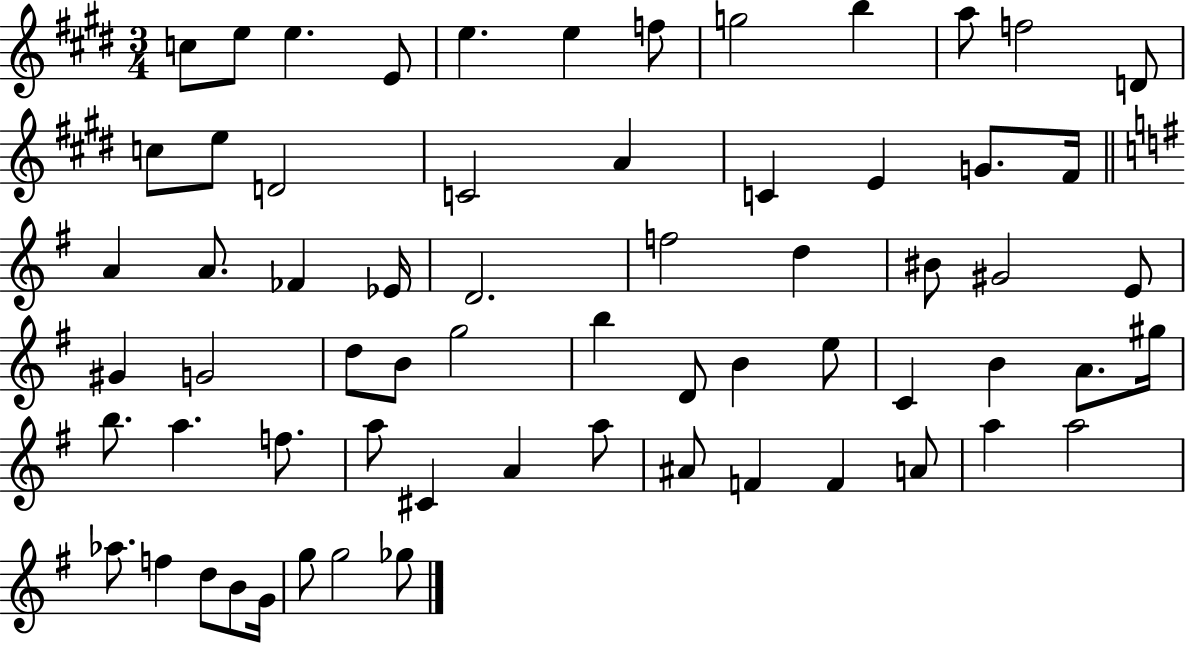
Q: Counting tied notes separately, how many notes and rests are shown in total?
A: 65